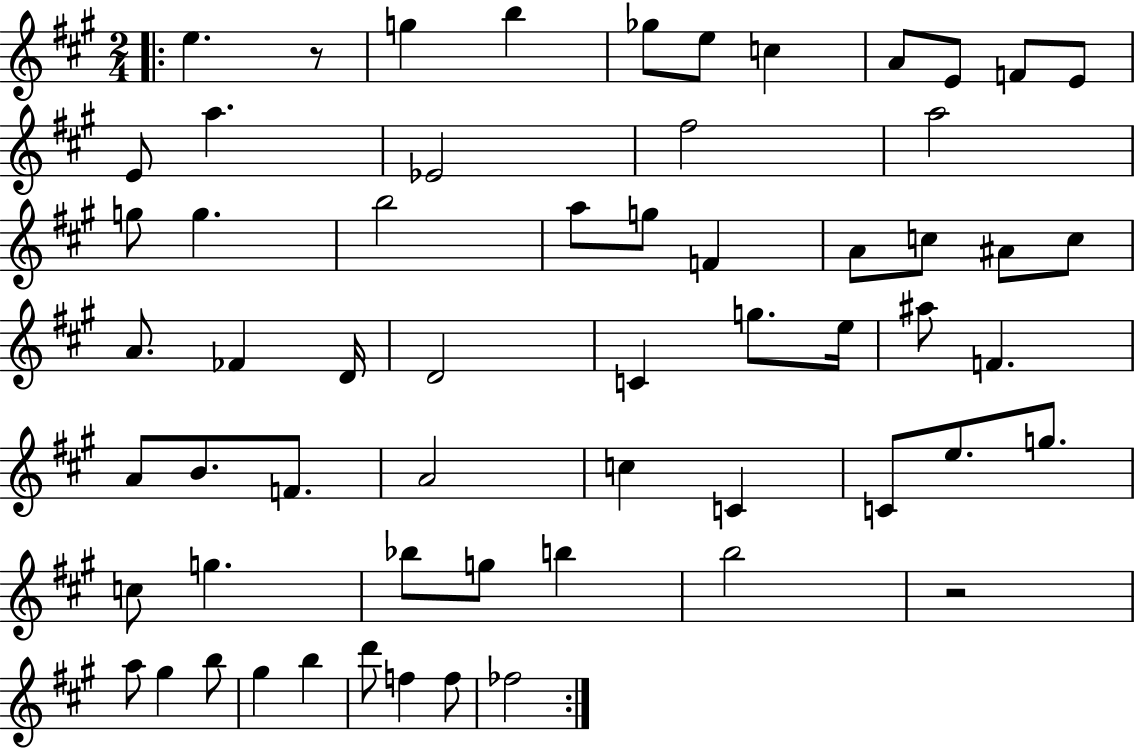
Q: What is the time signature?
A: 2/4